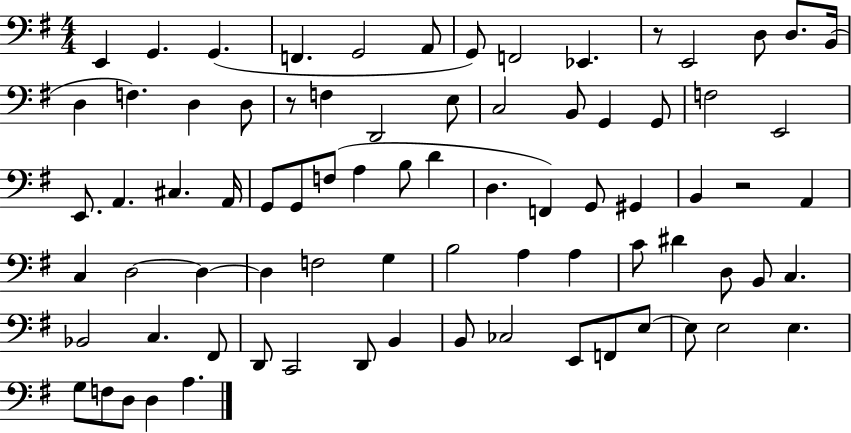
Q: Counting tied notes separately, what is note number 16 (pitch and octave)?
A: D3